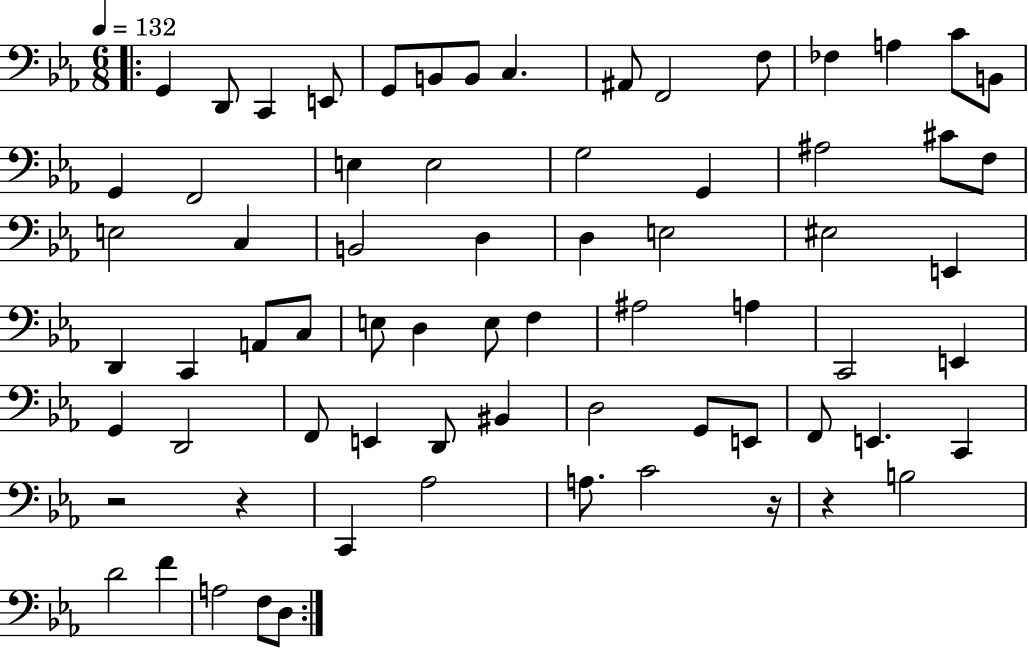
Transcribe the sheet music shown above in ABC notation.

X:1
T:
M:6/8
L:1/8
Q:1/4=132
K:Eb clef=bass
|: G,,2 D,, C,,2 =E,, | G,, =B,, =B,, C,3 | ^A,, F,,4 F, | _F,2 =A,2 C =B,, |
G,,2 F,,4 | =E,2 =E,4 | G,4 G,,2 | ^A,4 ^C F, |
=E,4 C,2 | =B,,4 D,2 | D,2 =E,4 | ^E,4 =E,,2 |
D,,2 C,,2 =A,, C, | =E, D,2 =E, F,2 | ^A,4 =A,2 | C,,4 =E,,2 |
G,,2 D,,4 | F,, =E,,2 D,, ^B,,2 | D,4 G,, =E,, | F,, =E,,3 C,,2 |
z4 z2 | C,,2 A,4 | =A,3/2 C4 z/2 | z2 =B,4 |
D4 F2 | =A,4 F, D, :|